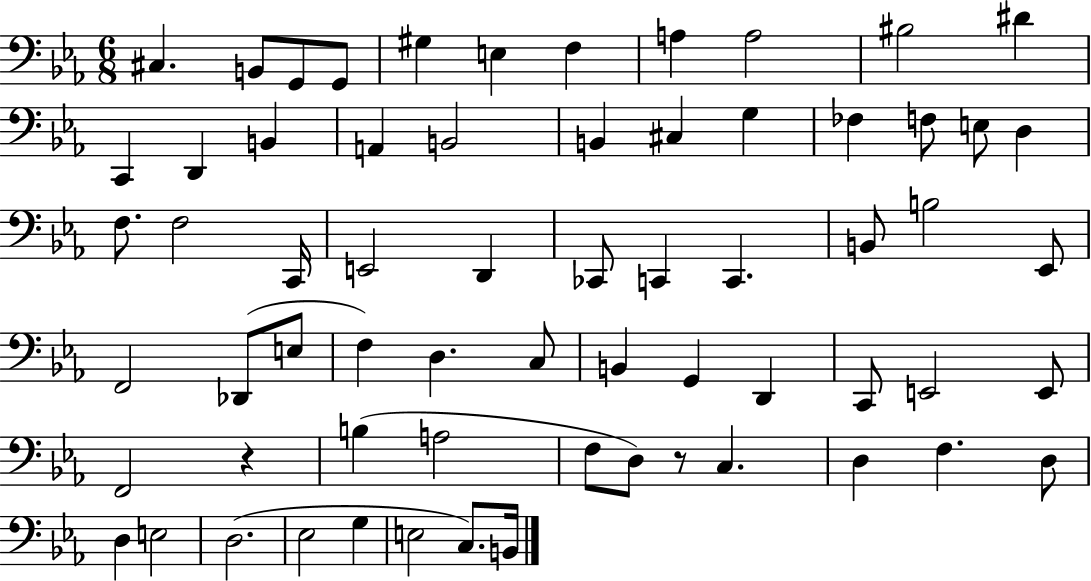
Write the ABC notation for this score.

X:1
T:
M:6/8
L:1/8
K:Eb clef=bass
^C,3 =B,, G,, G,, | ^G,2 =E,2 F,2 | =A,2 =A,4 | ^B,4 ^D2 |
C,,2 D,,2 =B,,2 | =A,,2 =B,,4 | =B,,2 ^C,2 G,2 | _F,2 =F, =E, D,2 |
F,3/2 F,4 C,,/2 | =E,,4 D,,2 | _C,, =C,,2 =C,,3 | =B,, =B,4 E,, |
F,,4 (_D,, =E, | F,2) D,3 C, | =B,,2 G,,2 D,,2 | C,, =E,,4 =E,, |
F,,4 z2 | (=B,2 =A,4 | F, D,) z C,3 | D,2 F,3 D, |
D,2 =E,4 | (D,6 | E,4 G,2 | =E,4 C,3/2) =B,,/2 |]